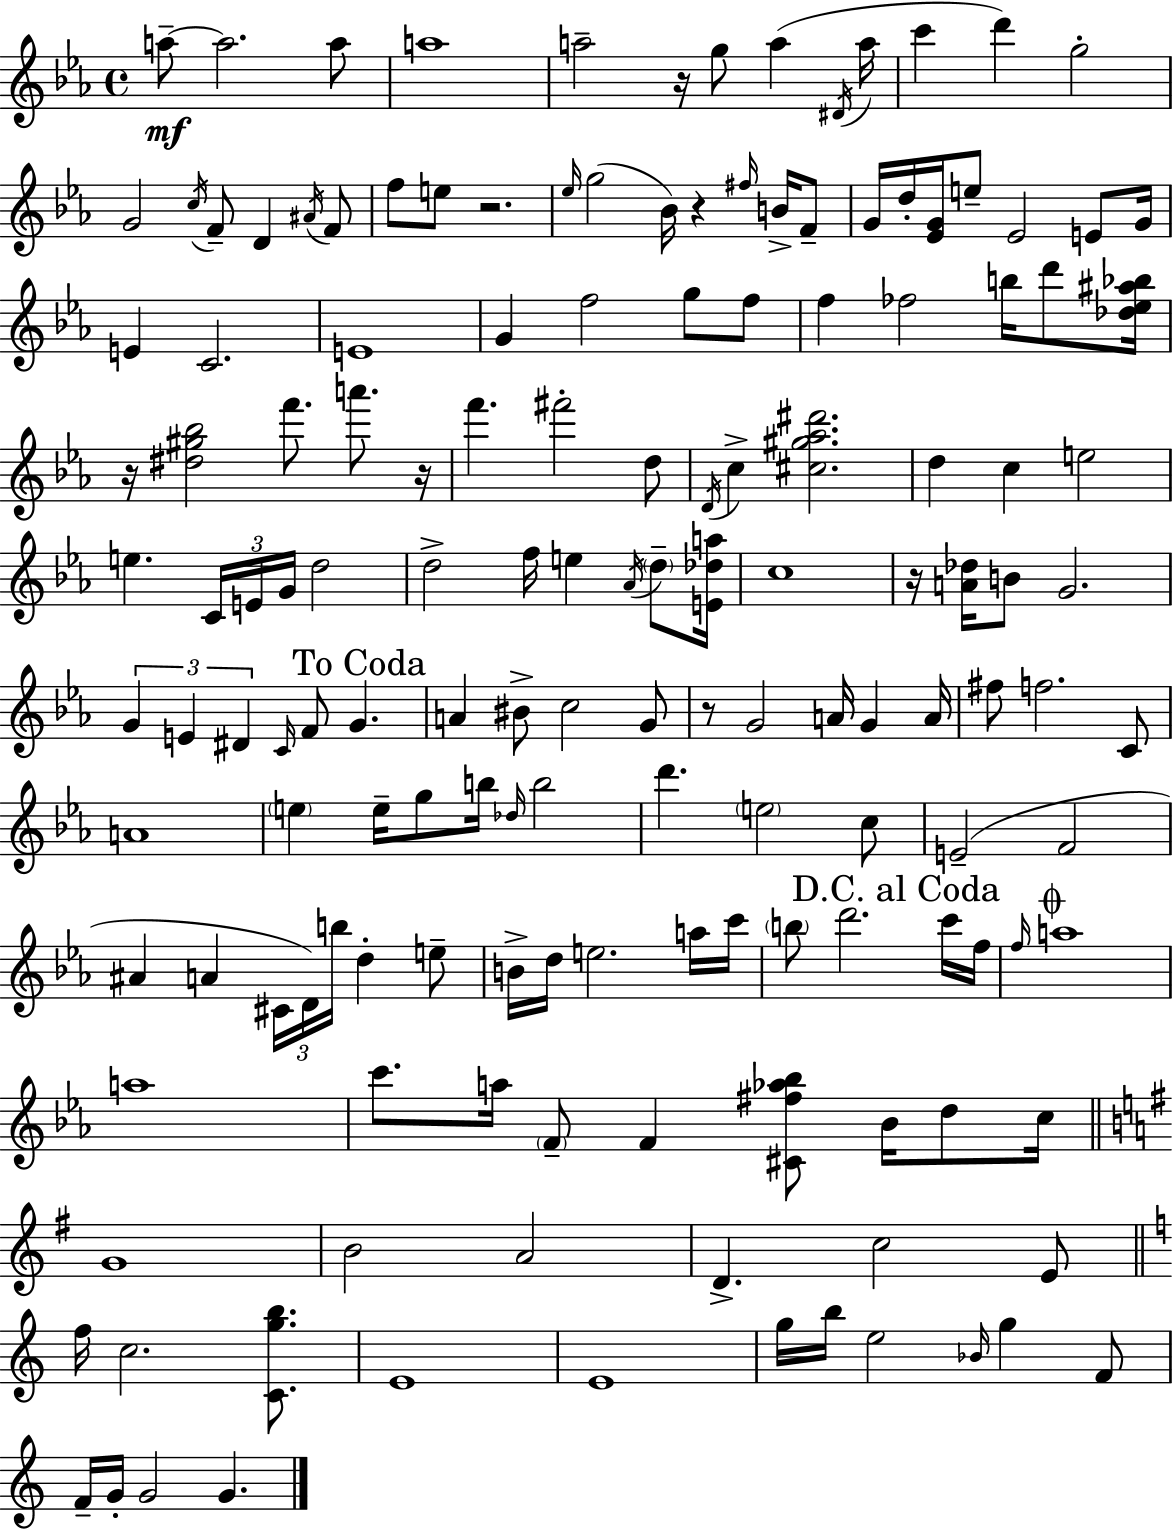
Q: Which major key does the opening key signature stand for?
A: Eb major